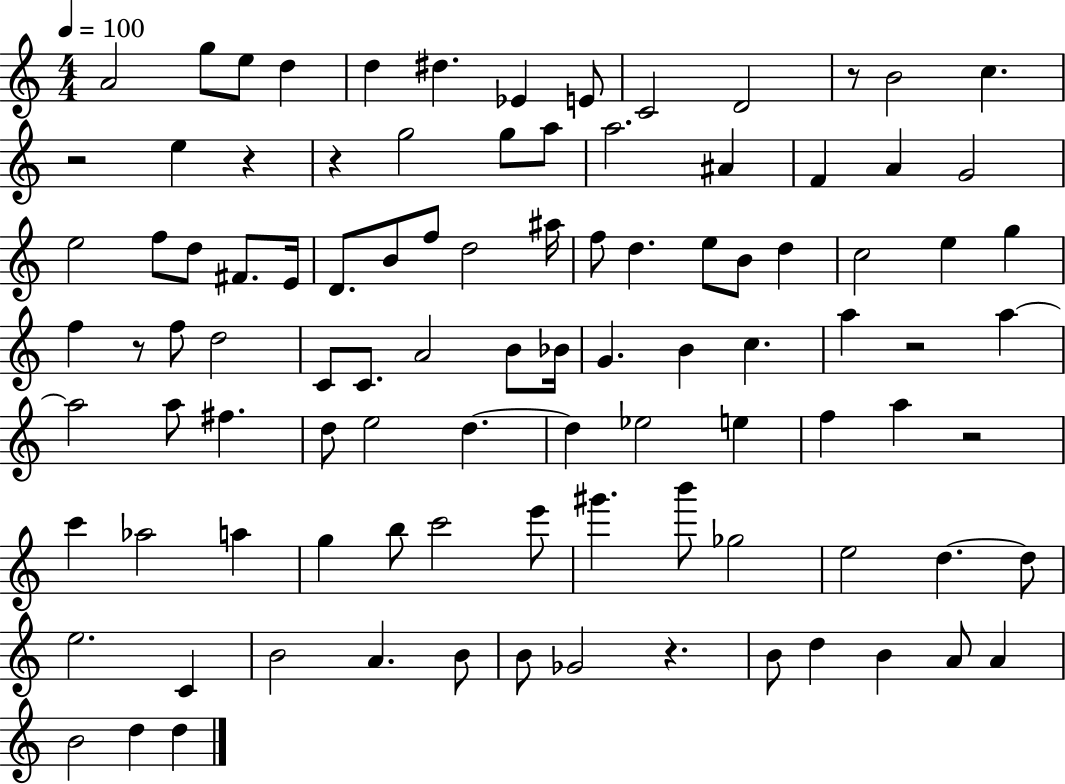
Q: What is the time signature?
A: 4/4